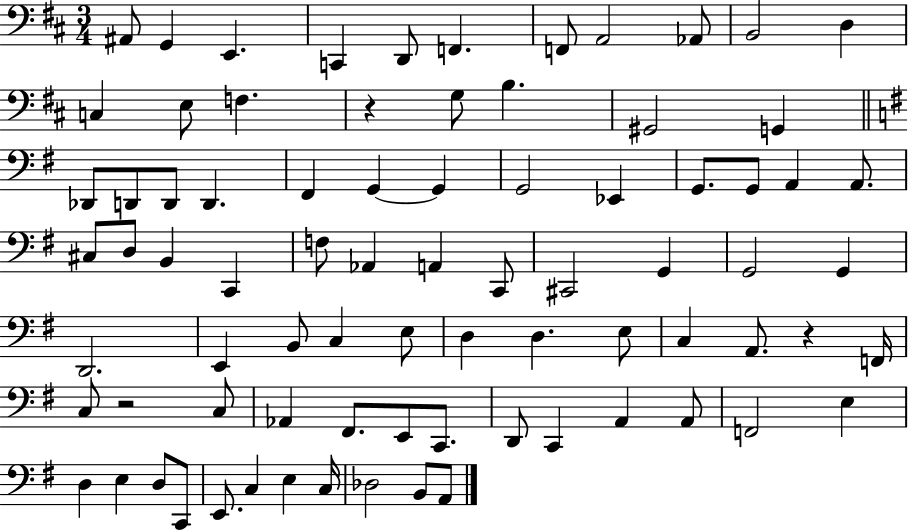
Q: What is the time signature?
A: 3/4